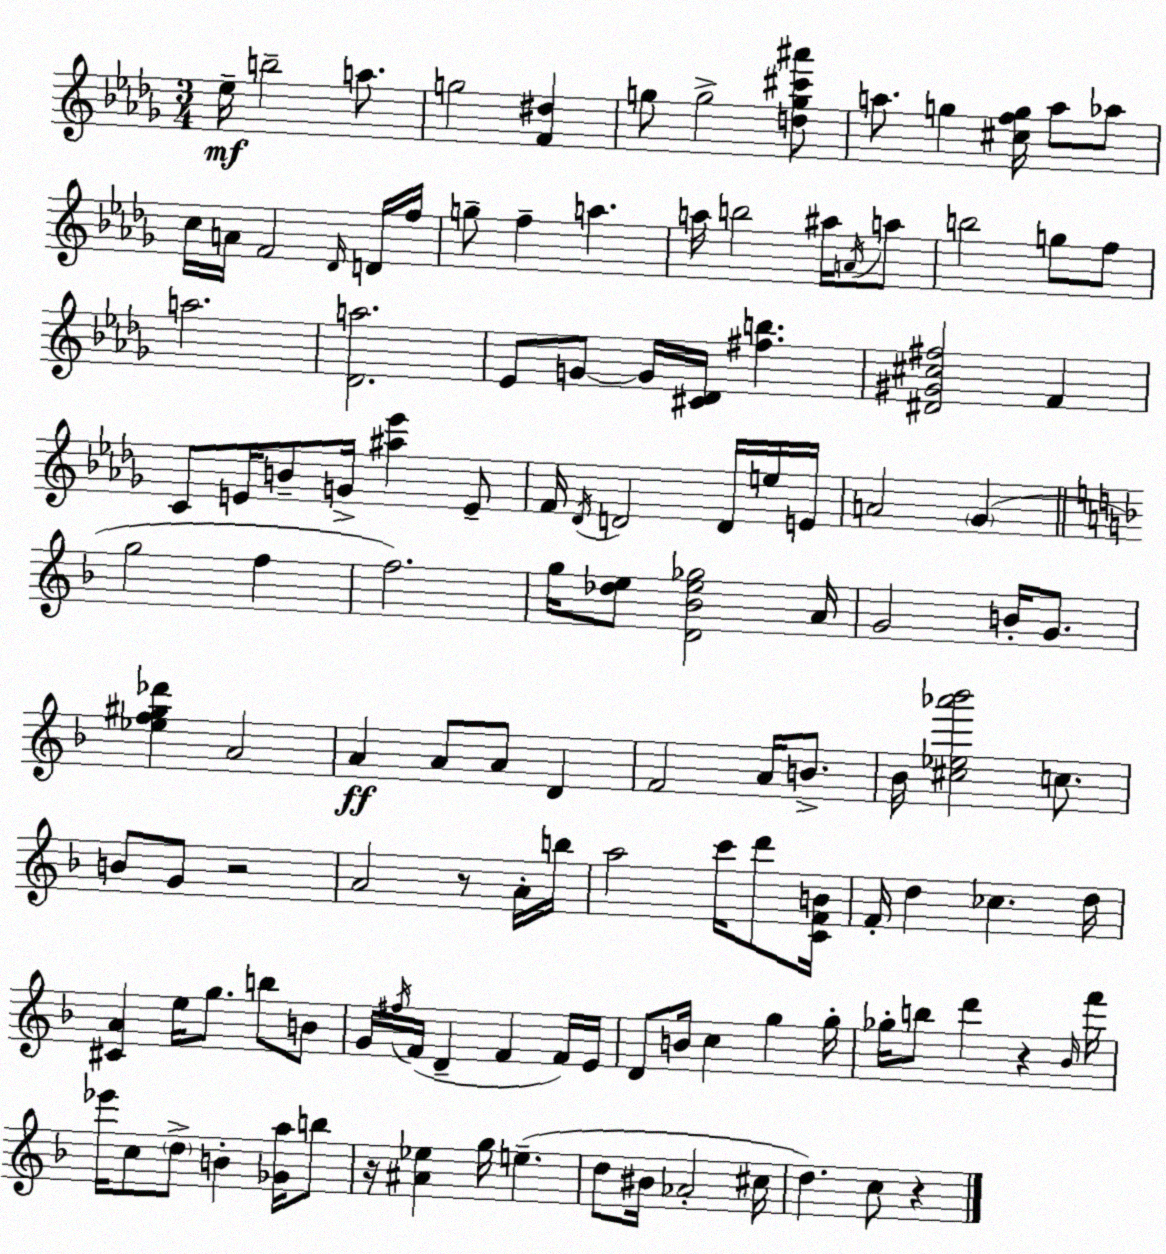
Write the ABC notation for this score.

X:1
T:
M:3/4
L:1/8
K:Bbm
!mf!!tenuto!e/2 !tenuto!=b4 =a3/2 | =g4 [F^d]2 | =g !accent!=g4 [=d=g^c'^a'] | =a3/2 =g2 [^cf=g]/2 =a _a |
c/2 =A/2 F4 {D/2} =D/2 f/2 | !tenuto!=g !tenuto!f2 =a3 | =a/2 =b4 ^a/2 {/=A/2} =a | =b4 =g f |
=a6 | [D=a]6 | E =G- =G/2 [^CD]/2 [^f=b]3 | [^D^G^c^f]4 =F2 |
C =E/2 !tenuto!=B !accent!=G/2 [^a_e']2 !tenuto!=E | F/2 {/D/2} =D4 =D/2 =e/2 =E/2 | =A4 (G2 ||
K:F
g4 f2 | f6) | g/2 [_de] [=DBe_g]4 A/2 | G4 .=B/2 G3/2 |
[_ef^g_d']2 A4 | !ff!A2 A A D2 | F4 A/2 !accent!=B3/2 | B/2 [^c_e_a'b']4 =c3/2 |
=B G z4 | A4 z .A/2 =b/2 | a4 c'/2 d' [CF=B]/2 | .F/2 d2 _c3 d/2 |
[^CA]2 e/2 g3/2 =b =B | G/2 {/^f/2} (=F/2 !tenuto!D2 =F2 =F/2) E/2 | D =B/2 c2 g2 .g/2 | ._g/2 =b d'2 z2 {_B/2} f'/2 |
_e'/2 c !accent!d .=B2 [_Ga]/2 =b | z/2 [^A_e]2 g/2 (!tenuto!=e3 | d ^B/2 ._A4 ^c/2 | d3) c z2 |]